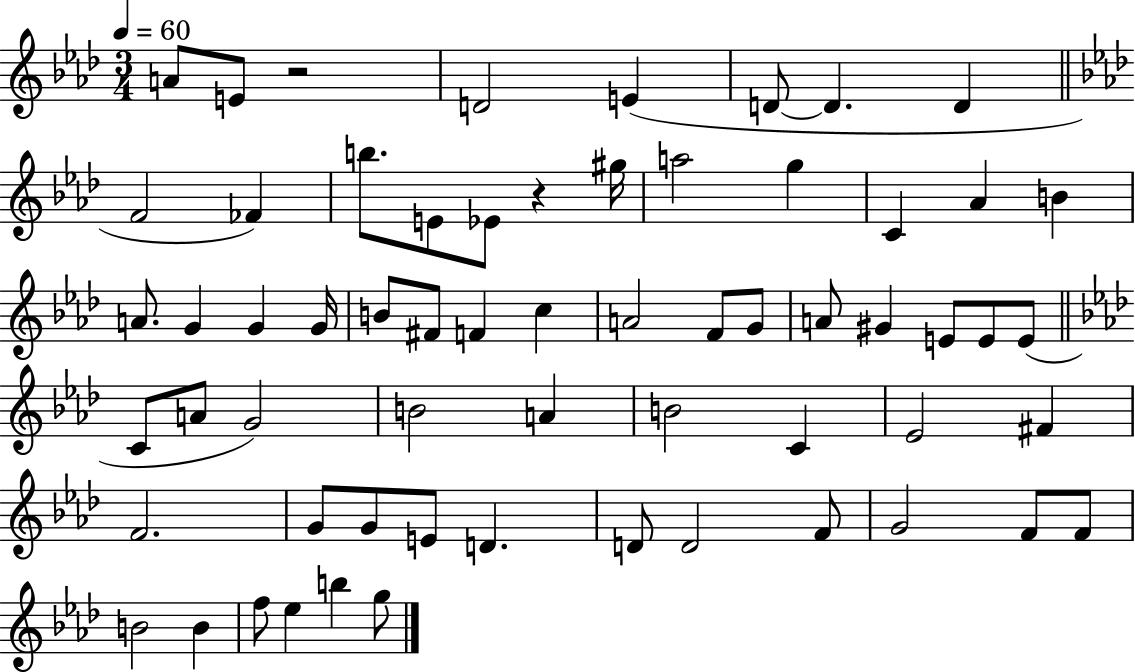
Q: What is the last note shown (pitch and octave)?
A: G5